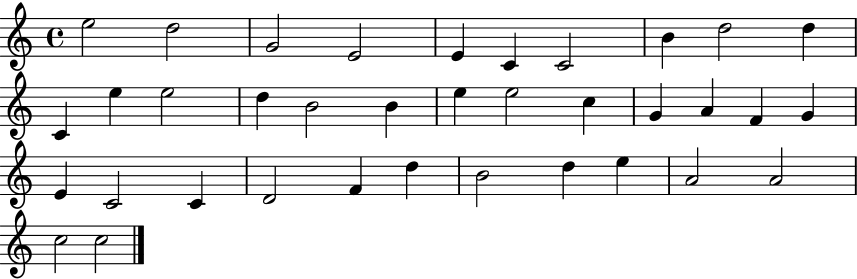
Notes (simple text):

E5/h D5/h G4/h E4/h E4/q C4/q C4/h B4/q D5/h D5/q C4/q E5/q E5/h D5/q B4/h B4/q E5/q E5/h C5/q G4/q A4/q F4/q G4/q E4/q C4/h C4/q D4/h F4/q D5/q B4/h D5/q E5/q A4/h A4/h C5/h C5/h